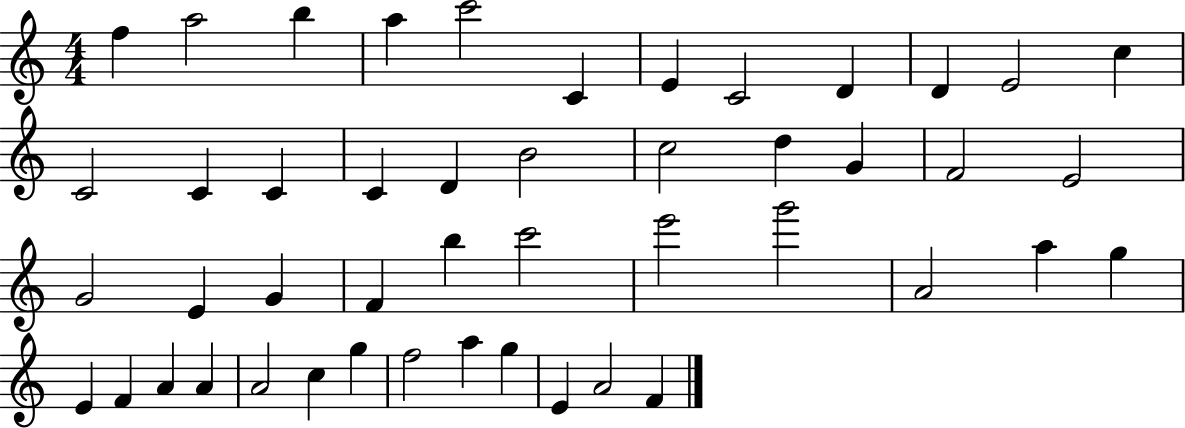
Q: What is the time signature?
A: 4/4